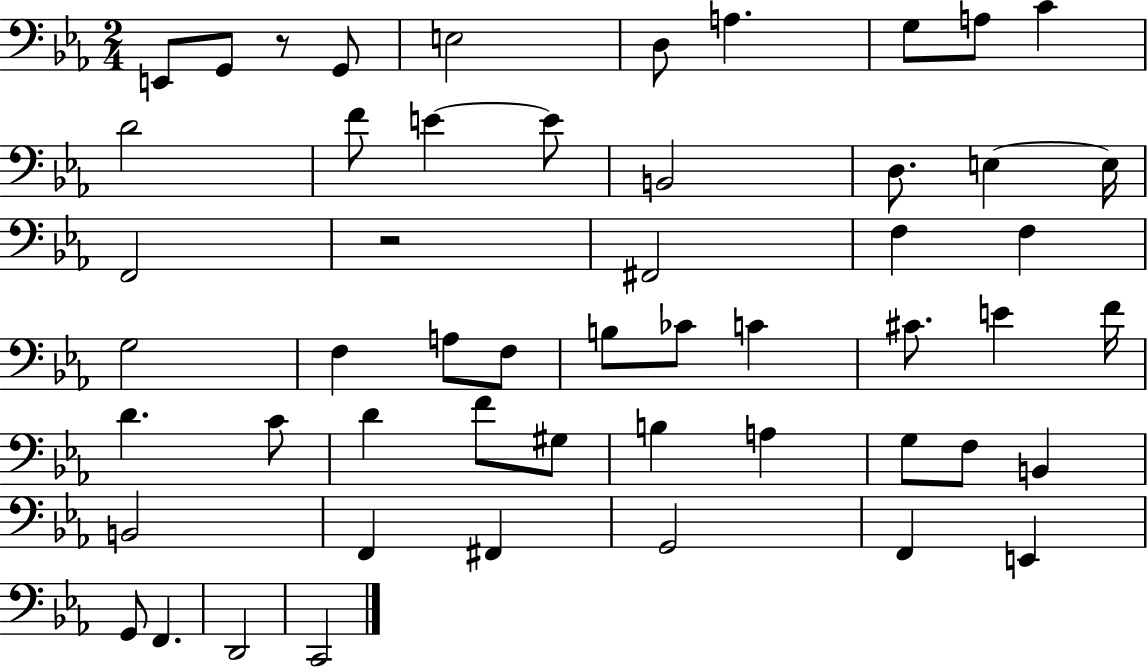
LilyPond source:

{
  \clef bass
  \numericTimeSignature
  \time 2/4
  \key ees \major
  e,8 g,8 r8 g,8 | e2 | d8 a4. | g8 a8 c'4 | \break d'2 | f'8 e'4~ e'8 | b,2 | d8. e4~ e16 | \break f,2 | r2 | fis,2 | f4 f4 | \break g2 | f4 a8 f8 | b8 ces'8 c'4 | cis'8. e'4 f'16 | \break d'4. c'8 | d'4 f'8 gis8 | b4 a4 | g8 f8 b,4 | \break b,2 | f,4 fis,4 | g,2 | f,4 e,4 | \break g,8 f,4. | d,2 | c,2 | \bar "|."
}